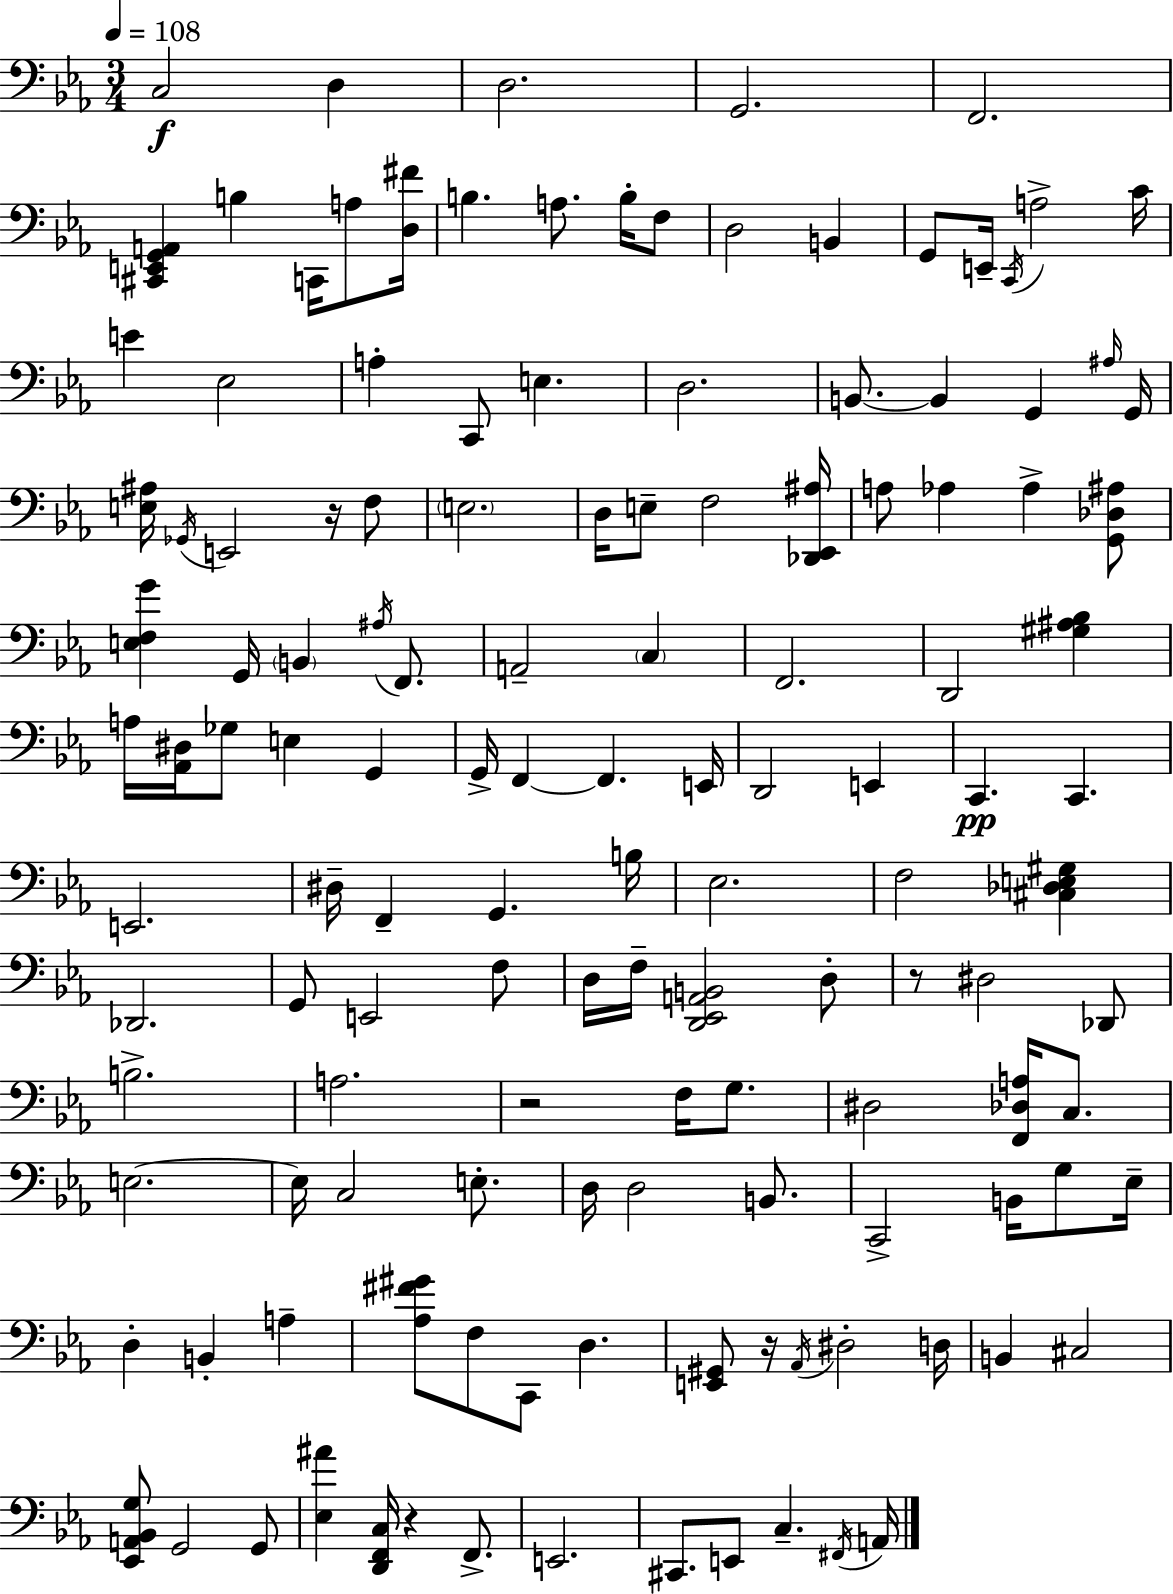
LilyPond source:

{
  \clef bass
  \numericTimeSignature
  \time 3/4
  \key c \minor
  \tempo 4 = 108
  c2\f d4 | d2. | g,2. | f,2. | \break <cis, e, g, a,>4 b4 c,16 a8 <d fis'>16 | b4. a8. b16-. f8 | d2 b,4 | g,8 e,16-- \acciaccatura { c,16 } a2-> c'16 | \break e'4 ees2 | a4-. c,8 e4. | d2. | b,8.~ b,4 g,4 \grace { ais16 } g,16 | \break <e ais>16 \acciaccatura { ges,16 } e,2 r16 f8 | \parenthesize e2. | d16 e8-- f2 <des, ees, ais>16 | a8 aes4 aes4-> <g, des ais>8 | \break <e f g'>4 g,16 \parenthesize b,4 \acciaccatura { ais16 } f,8. | a,2-- \parenthesize c4 | f,2. | d,2 <gis ais bes>4 | \break a16 <aes, dis>16 ges8 e4 g,4 | g,16-> f,4~ f,4. e,16 | d,2 e,4 | c,4.\pp c,4. | \break e,2. | dis16-- f,4-- g,4. b16 | ees2. | f2 <cis des e gis>4 | \break des,2. | g,8 e,2 f8 | d16 f16-- <d, ees, a, b,>2 d8-. | r8 dis2 des,8 | \break b2.-> | a2. | r2 f16 g8. | dis2 <f, des a>16 c8. | \break e2.~ | e16 c2 e8.-. | d16 d2 b,8. | c,2-> b,16 g8 ees16-- | \break d4-. b,4-. a4-- | <aes fis' gis'>8 f8 c,8 d4. | <e, gis,>8 r16 \acciaccatura { aes,16 } dis2-. d16 | b,4 cis2 | \break <ees, a, bes, g>8 g,2 g,8 | <ees ais'>4 <d, f, c>16 r4 f,8.-> | e,2. | cis,8. e,8 c4.-- \acciaccatura { fis,16 } a,16 | \break \bar "|."
}